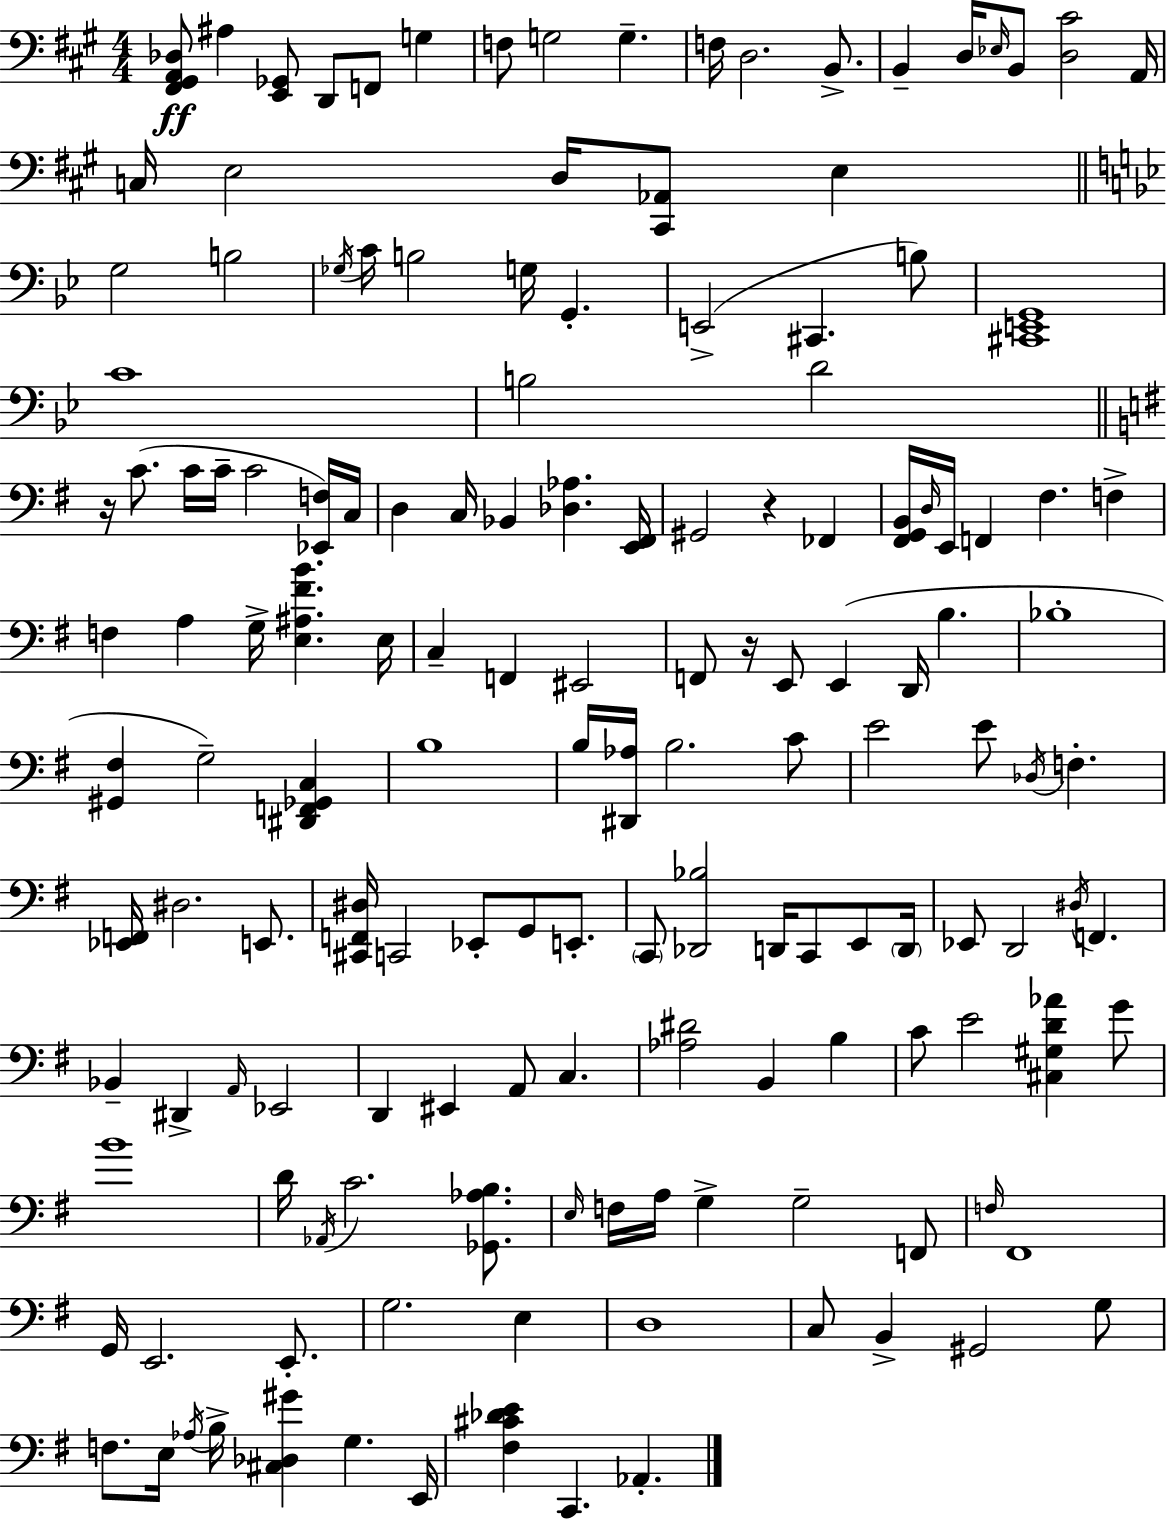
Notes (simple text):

[F#2,G#2,A2,Db3]/e A#3/q [E2,Gb2]/e D2/e F2/e G3/q F3/e G3/h G3/q. F3/s D3/h. B2/e. B2/q D3/s {Eb3/s} B2/e [D3,C#4]/h A2/s C3/s E3/h D3/s [C#2,Ab2]/e E3/q G3/h B3/h {Gb3/s} C4/s B3/h G3/s G2/q. E2/h C#2/q. B3/e [C#2,E2,G2]/w C4/w B3/h D4/h R/s C4/e. C4/s C4/s C4/h [Eb2,F3]/s C3/s D3/q C3/s Bb2/q [Db3,Ab3]/q. [E2,F#2]/s G#2/h R/q Fb2/q [F#2,G2,B2]/s {D3/s} E2/s F2/q F#3/q. F3/q F3/q A3/q G3/s [E3,A#3,F#4,B4]/q. E3/s C3/q F2/q E#2/h F2/e R/s E2/e E2/q D2/s B3/q. Bb3/w [G#2,F#3]/q G3/h [D#2,F2,Gb2,C3]/q B3/w B3/s [D#2,Ab3]/s B3/h. C4/e E4/h E4/e {Db3/s} F3/q. [Eb2,F2]/s D#3/h. E2/e. [C#2,F2,D#3]/s C2/h Eb2/e G2/e E2/e. C2/e [Db2,Bb3]/h D2/s C2/e E2/e D2/s Eb2/e D2/h {D#3/s} F2/q. Bb2/q D#2/q {A2/s} Eb2/h D2/q E#2/q A2/e C3/q. [Ab3,D#4]/h B2/q B3/q C4/e E4/h [C#3,G#3,D4,Ab4]/q G4/e B4/w D4/s {Ab2/s} C4/h. [Gb2,Ab3,B3]/e. {E3/s} F3/s A3/s G3/q G3/h F2/e {F3/s} F#2/w G2/s E2/h. E2/e. G3/h. E3/q D3/w C3/e B2/q G#2/h G3/e F3/e. E3/s {Ab3/s} B3/s [C#3,Db3,G#4]/q G3/q. E2/s [F#3,C#4,Db4,E4]/q C2/q. Ab2/q.